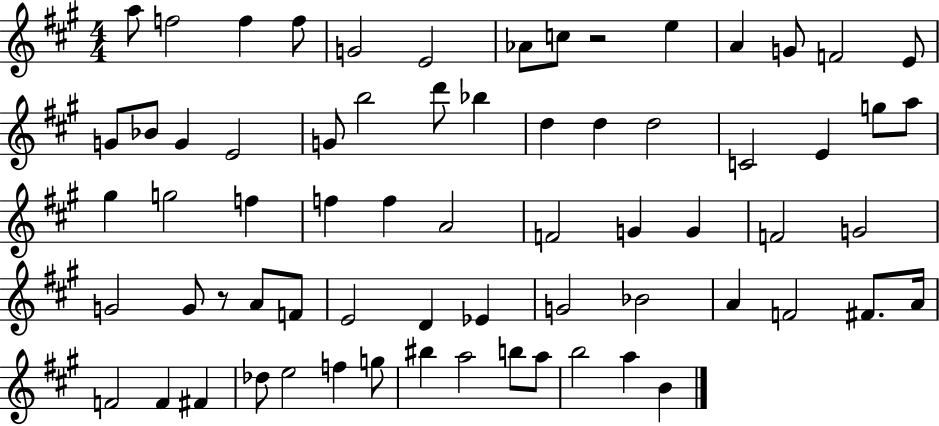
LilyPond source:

{
  \clef treble
  \numericTimeSignature
  \time 4/4
  \key a \major
  a''8 f''2 f''4 f''8 | g'2 e'2 | aes'8 c''8 r2 e''4 | a'4 g'8 f'2 e'8 | \break g'8 bes'8 g'4 e'2 | g'8 b''2 d'''8 bes''4 | d''4 d''4 d''2 | c'2 e'4 g''8 a''8 | \break gis''4 g''2 f''4 | f''4 f''4 a'2 | f'2 g'4 g'4 | f'2 g'2 | \break g'2 g'8 r8 a'8 f'8 | e'2 d'4 ees'4 | g'2 bes'2 | a'4 f'2 fis'8. a'16 | \break f'2 f'4 fis'4 | des''8 e''2 f''4 g''8 | bis''4 a''2 b''8 a''8 | b''2 a''4 b'4 | \break \bar "|."
}